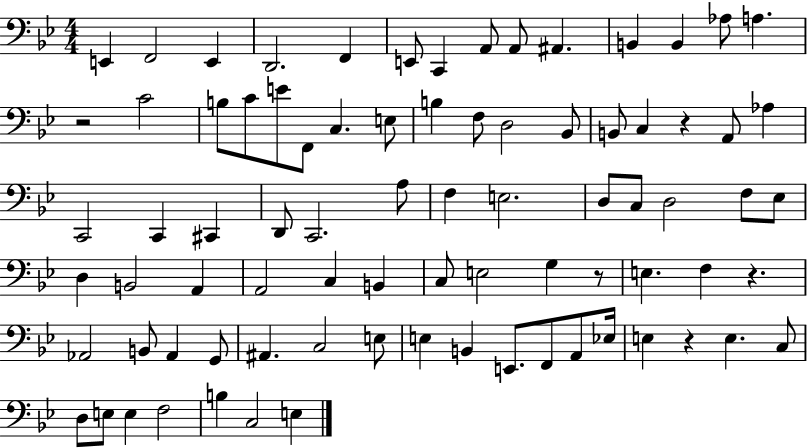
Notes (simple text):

E2/q F2/h E2/q D2/h. F2/q E2/e C2/q A2/e A2/e A#2/q. B2/q B2/q Ab3/e A3/q. R/h C4/h B3/e C4/e E4/e F2/e C3/q. E3/e B3/q F3/e D3/h Bb2/e B2/e C3/q R/q A2/e Ab3/q C2/h C2/q C#2/q D2/e C2/h. A3/e F3/q E3/h. D3/e C3/e D3/h F3/e Eb3/e D3/q B2/h A2/q A2/h C3/q B2/q C3/e E3/h G3/q R/e E3/q. F3/q R/q. Ab2/h B2/e Ab2/q G2/e A#2/q. C3/h E3/e E3/q B2/q E2/e. F2/e A2/e Eb3/s E3/q R/q E3/q. C3/e D3/e E3/e E3/q F3/h B3/q C3/h E3/q